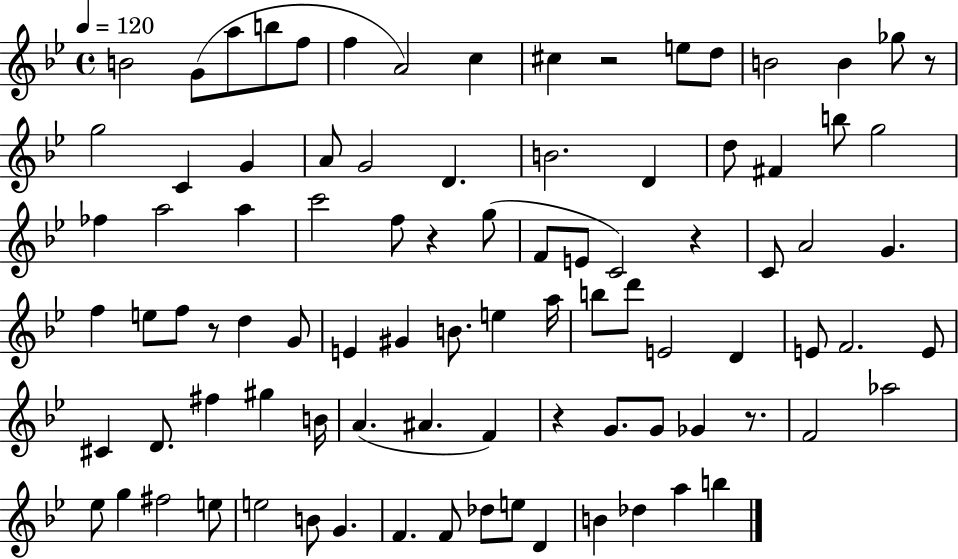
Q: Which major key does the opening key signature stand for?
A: Bb major